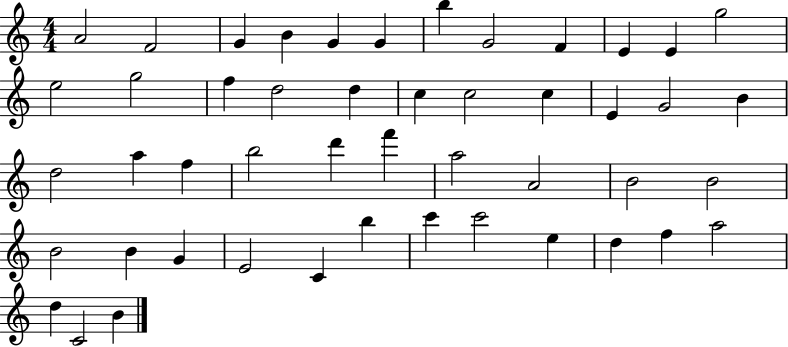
{
  \clef treble
  \numericTimeSignature
  \time 4/4
  \key c \major
  a'2 f'2 | g'4 b'4 g'4 g'4 | b''4 g'2 f'4 | e'4 e'4 g''2 | \break e''2 g''2 | f''4 d''2 d''4 | c''4 c''2 c''4 | e'4 g'2 b'4 | \break d''2 a''4 f''4 | b''2 d'''4 f'''4 | a''2 a'2 | b'2 b'2 | \break b'2 b'4 g'4 | e'2 c'4 b''4 | c'''4 c'''2 e''4 | d''4 f''4 a''2 | \break d''4 c'2 b'4 | \bar "|."
}